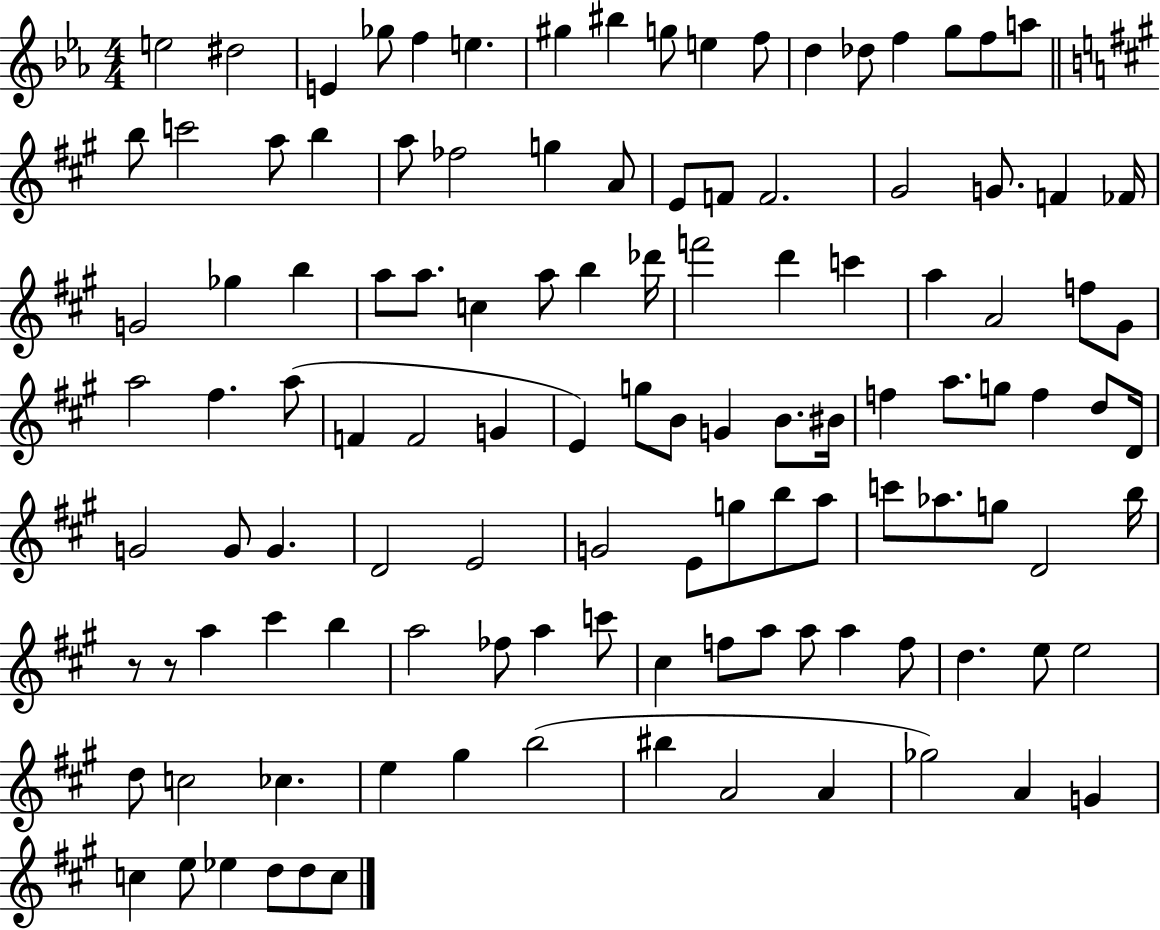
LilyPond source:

{
  \clef treble
  \numericTimeSignature
  \time 4/4
  \key ees \major
  e''2 dis''2 | e'4 ges''8 f''4 e''4. | gis''4 bis''4 g''8 e''4 f''8 | d''4 des''8 f''4 g''8 f''8 a''8 | \break \bar "||" \break \key a \major b''8 c'''2 a''8 b''4 | a''8 fes''2 g''4 a'8 | e'8 f'8 f'2. | gis'2 g'8. f'4 fes'16 | \break g'2 ges''4 b''4 | a''8 a''8. c''4 a''8 b''4 des'''16 | f'''2 d'''4 c'''4 | a''4 a'2 f''8 gis'8 | \break a''2 fis''4. a''8( | f'4 f'2 g'4 | e'4) g''8 b'8 g'4 b'8. bis'16 | f''4 a''8. g''8 f''4 d''8 d'16 | \break g'2 g'8 g'4. | d'2 e'2 | g'2 e'8 g''8 b''8 a''8 | c'''8 aes''8. g''8 d'2 b''16 | \break r8 r8 a''4 cis'''4 b''4 | a''2 fes''8 a''4 c'''8 | cis''4 f''8 a''8 a''8 a''4 f''8 | d''4. e''8 e''2 | \break d''8 c''2 ces''4. | e''4 gis''4 b''2( | bis''4 a'2 a'4 | ges''2) a'4 g'4 | \break c''4 e''8 ees''4 d''8 d''8 c''8 | \bar "|."
}